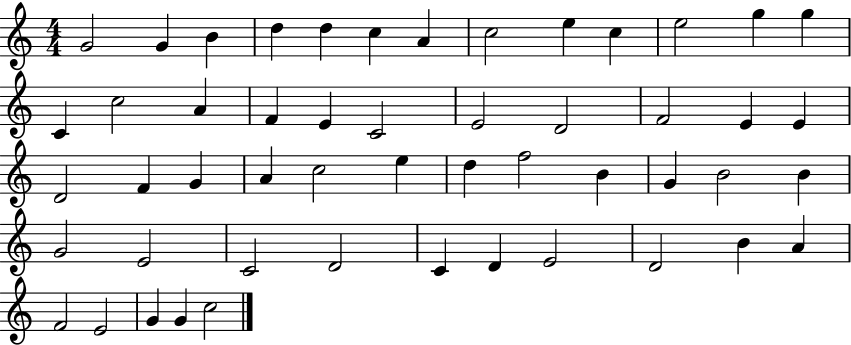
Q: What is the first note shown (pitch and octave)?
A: G4